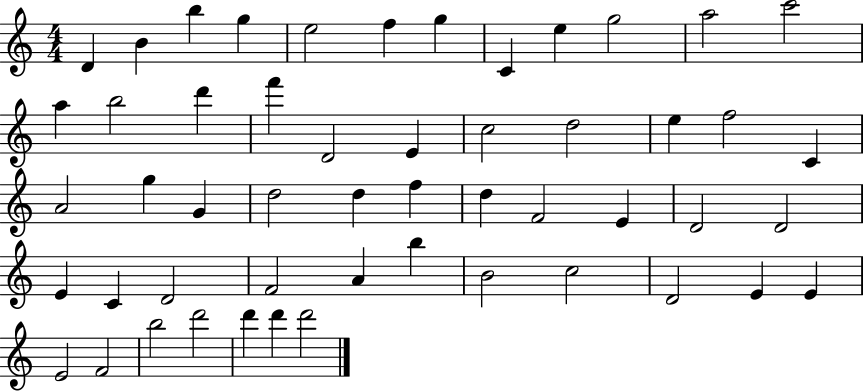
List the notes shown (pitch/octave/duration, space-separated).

D4/q B4/q B5/q G5/q E5/h F5/q G5/q C4/q E5/q G5/h A5/h C6/h A5/q B5/h D6/q F6/q D4/h E4/q C5/h D5/h E5/q F5/h C4/q A4/h G5/q G4/q D5/h D5/q F5/q D5/q F4/h E4/q D4/h D4/h E4/q C4/q D4/h F4/h A4/q B5/q B4/h C5/h D4/h E4/q E4/q E4/h F4/h B5/h D6/h D6/q D6/q D6/h